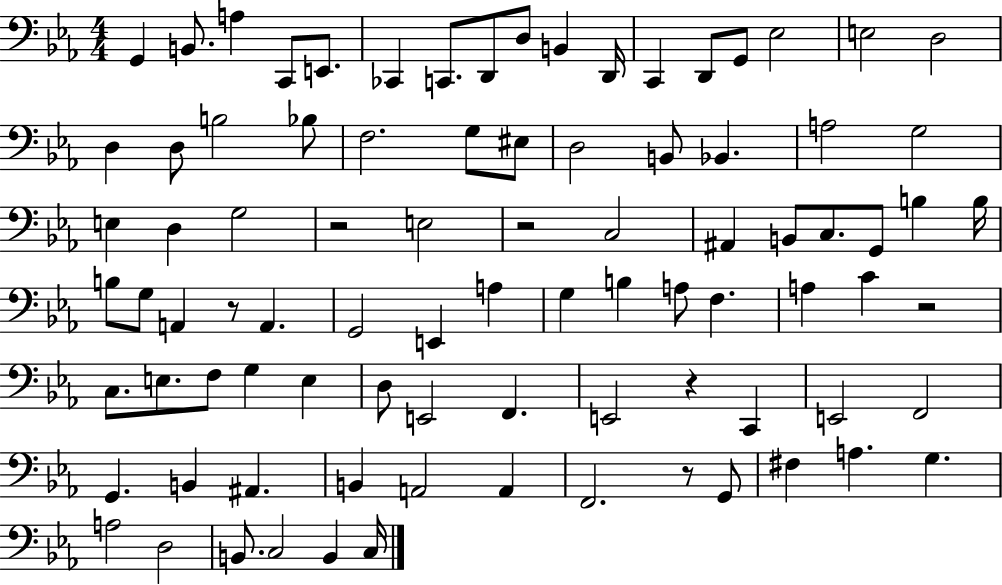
X:1
T:
M:4/4
L:1/8
K:Eb clef=bass
G,,2 =B,,3/2 =A,2 C,, =E,,3/2 | _C,,2 =C,,3/2 D,, D, =B,,2 D,,/2 | C,,2 D,, G,, E,4 | =E,4 D,4 |
D,2 D, =B,4 _B, | F,6 G, ^E, | D,4 =B,, _B,,3 | =A,4 G,4 |
=E,2 D,2 G,4 | z4 =E,4 | z4 C,4 | ^A,,2 =B,, C,3/2 G,, =B,2 =B,/2 |
=B, G, =A,,2 z =A,,3 | G,,4 =E,,2 =A,2 | G,2 =B,2 =A, F,3 | =A,2 C2 z4 |
C,3/2 =E,3/2 F, G,2 =E,2 | D, =E,,4 F,,3 | =E,,4 z2 C,,2 | =E,,4 F,,4 |
G,,3 =B,,2 ^A,,3 | =B,,2 =A,,4 =A,,2 | F,,6 z G,, | ^F,2 =A,3 G,3 |
=A,4 D,4 | =B,,3/2 C,4 =B,,2 C,/2 |]